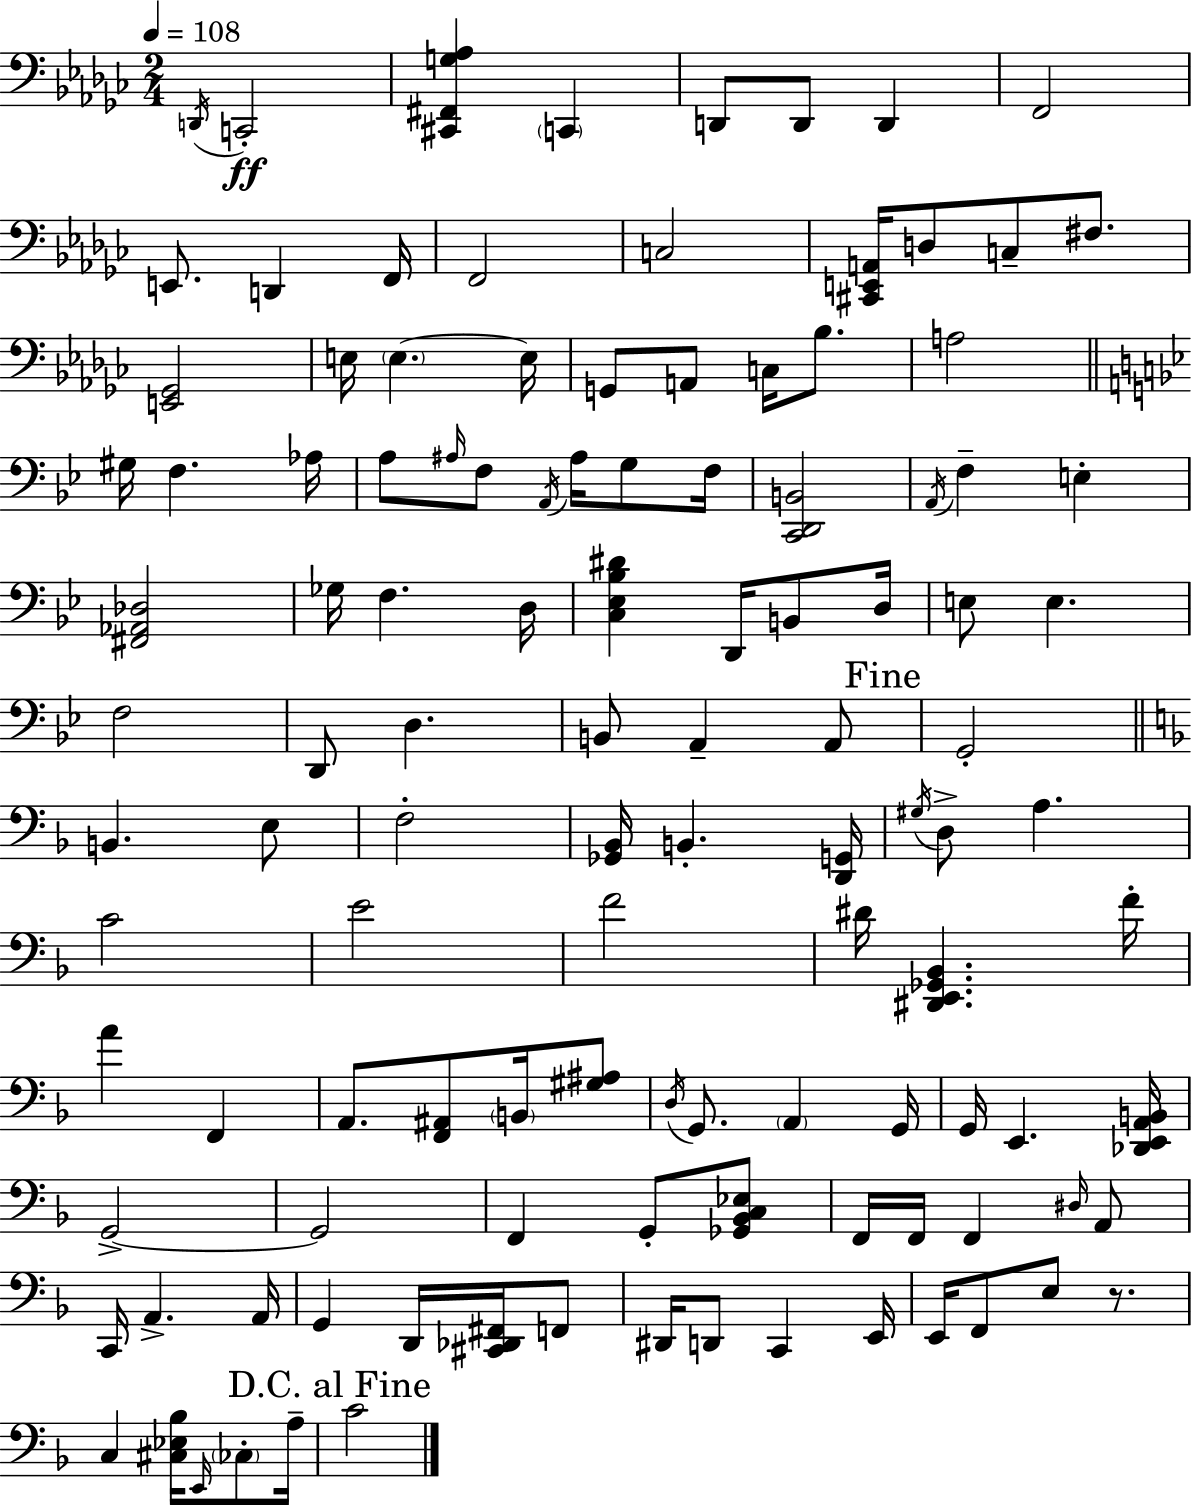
{
  \clef bass
  \numericTimeSignature
  \time 2/4
  \key ees \minor
  \tempo 4 = 108
  \acciaccatura { d,16 }\ff c,2-. | <cis, fis, g aes>4 \parenthesize c,4 | d,8 d,8 d,4 | f,2 | \break e,8. d,4 f,16 | f,2 | c2 | <cis, e, a,>16 d8 c8-- fis8. | \break <e, ges,>2 | e16 \parenthesize e4.~ e16 | g,8 a,8 c16 bes8. | a2 | \break \bar "||" \break \key bes \major gis16 f4. aes16 | a8 \grace { ais16 } f8 \acciaccatura { a,16 } ais16 g8 f16 | <c, d, b,>2 | \acciaccatura { a,16 } f4-- e4-. | \break <fis, aes, des>2 | ges16 f4. d16 | <c ees bes dis'>4 d,16 b,8 d16 | e8 e4. | \break f2 | d,8 d4. | b,8 a,4-- a,8 | \once \override Score.RehearsalMark.break-visibility = #begin-of-line-invisible \once \override Score.RehearsalMark.self-alignment-X = #RIGHT \mark "Fine" g,2-. | \break \bar "||" \break \key f \major b,4. e8 | f2-. | <ges, bes,>16 b,4.-. <d, g,>16 | \acciaccatura { gis16 } d8-> a4. | \break c'2 | e'2 | f'2 | dis'16 <dis, e, ges, bes,>4. f'16-. | \break a'4 f,4 | a,8. <f, ais,>8 \parenthesize b,16 <gis ais>8 | \acciaccatura { d16 } g,8. \parenthesize a,4 g,16 | g,16 e,4. <des, e, a, b,>16 | \break g,2->~ | g,2 | f,4 g,8-. <ges, bes, c ees>8 | f,16 f,16 f,4 \grace { dis16 } a,8 | \break c,16 a,4.-> a,16 | g,4 d,16 <cis, des, fis,>16 f,8 | dis,16 d,8 c,4 e,16 | e,16 f,8 e8 r8. | \break c4 <cis ees bes>16 \grace { e,16 } \parenthesize ces8-. a16-- | c'2 | \once \override Score.RehearsalMark.break-visibility = #begin-of-line-invisible \once \override Score.RehearsalMark.self-alignment-X = #RIGHT \mark "D.C. al Fine" \bar "|."
}